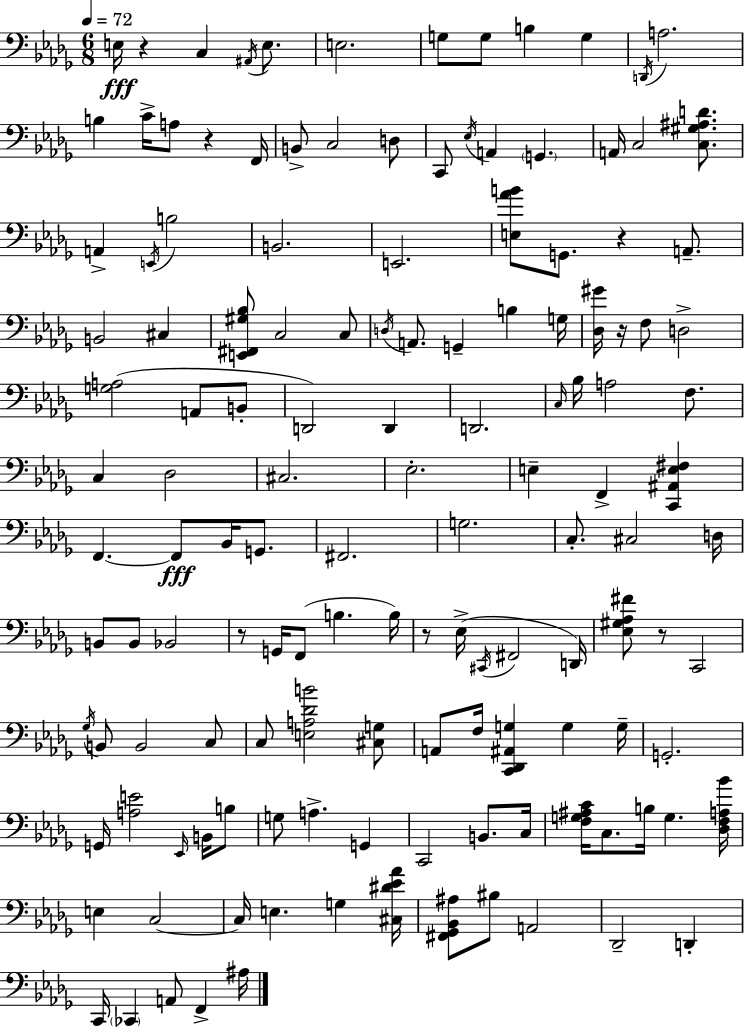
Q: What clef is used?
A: bass